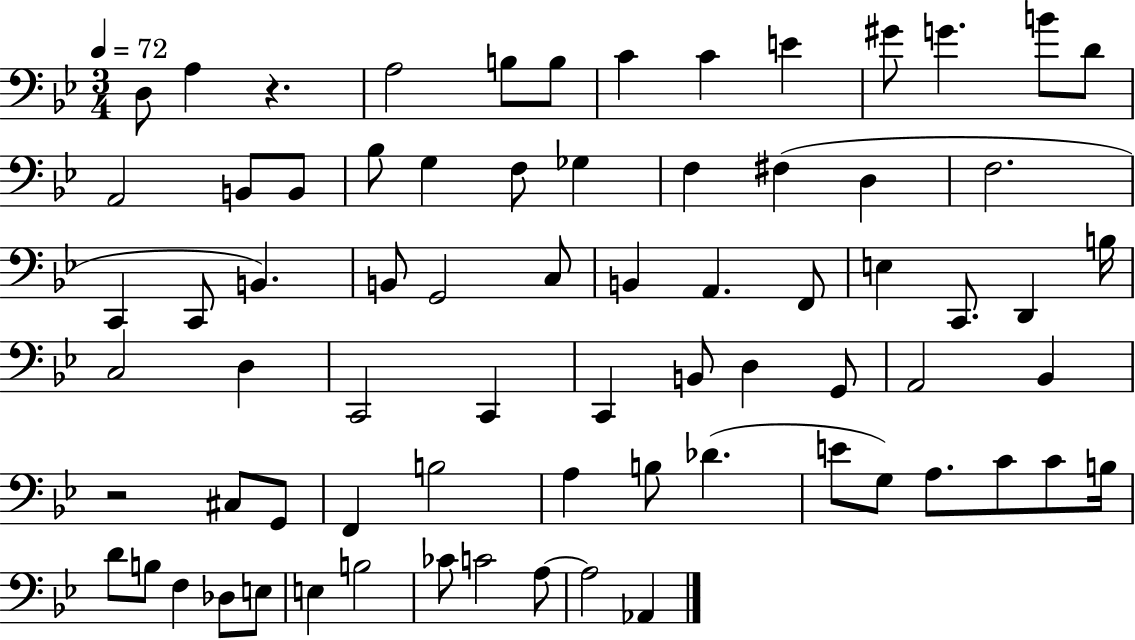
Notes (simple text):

D3/e A3/q R/q. A3/h B3/e B3/e C4/q C4/q E4/q G#4/e G4/q. B4/e D4/e A2/h B2/e B2/e Bb3/e G3/q F3/e Gb3/q F3/q F#3/q D3/q F3/h. C2/q C2/e B2/q. B2/e G2/h C3/e B2/q A2/q. F2/e E3/q C2/e. D2/q B3/s C3/h D3/q C2/h C2/q C2/q B2/e D3/q G2/e A2/h Bb2/q R/h C#3/e G2/e F2/q B3/h A3/q B3/e Db4/q. E4/e G3/e A3/e. C4/e C4/e B3/s D4/e B3/e F3/q Db3/e E3/e E3/q B3/h Cb4/e C4/h A3/e A3/h Ab2/q